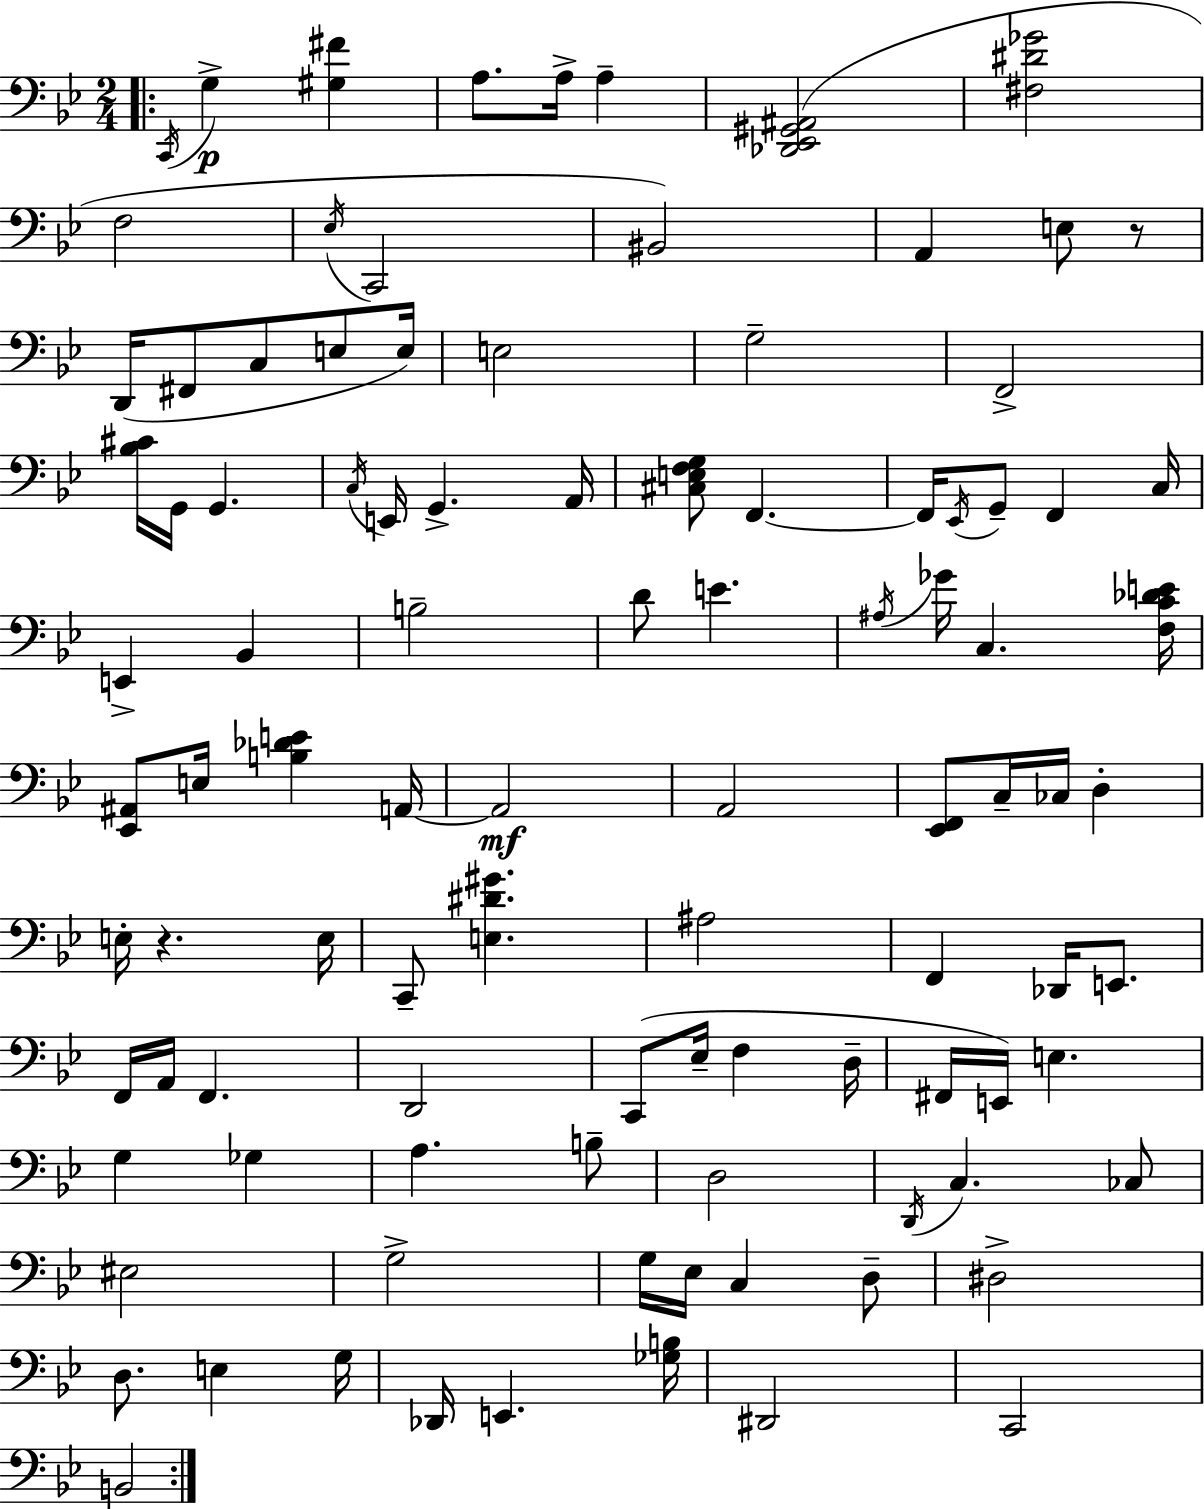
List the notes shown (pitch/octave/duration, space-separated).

{C2/s} G3/q [G#3,F#4]/q A3/e. A3/s A3/q [Db2,Eb2,G#2,A#2]/h [F#3,D#4,Gb4]/h F3/h {Eb3/s} C2/h B#2/h A2/q E3/e R/e D2/s F#2/e C3/e E3/e E3/s E3/h G3/h F2/h [Bb3,C#4]/s G2/s G2/q. {C3/s} E2/s G2/q. A2/s [C#3,E3,F3,G3]/e F2/q. F2/s {Eb2/s} G2/e F2/q C3/s E2/q Bb2/q B3/h D4/e E4/q. {A#3/s} Gb4/s C3/q. [F3,C4,Db4,E4]/s [Eb2,A#2]/e E3/s [B3,Db4,E4]/q A2/s A2/h A2/h [Eb2,F2]/e C3/s Cb3/s D3/q E3/s R/q. E3/s C2/e [E3,D#4,G#4]/q. A#3/h F2/q Db2/s E2/e. F2/s A2/s F2/q. D2/h C2/e Eb3/s F3/q D3/s F#2/s E2/s E3/q. G3/q Gb3/q A3/q. B3/e D3/h {D2/s} C3/q. Cb3/e E#3/h G3/h G3/s Eb3/s C3/q D3/e D#3/h D3/e. E3/q G3/s Db2/s E2/q. [Gb3,B3]/s D#2/h C2/h B2/h